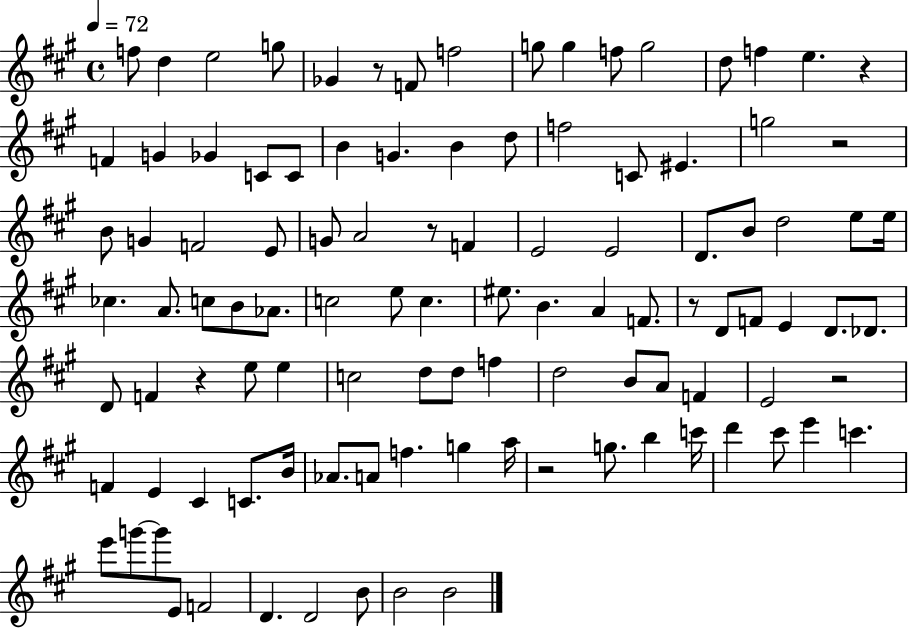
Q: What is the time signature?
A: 4/4